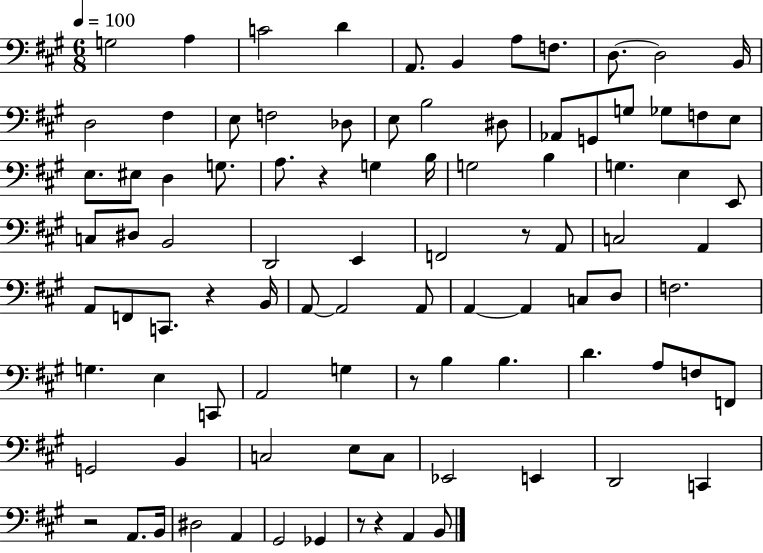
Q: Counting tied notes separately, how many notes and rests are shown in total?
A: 93